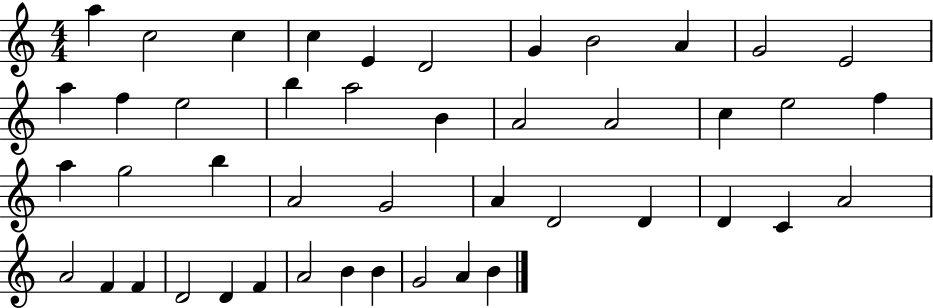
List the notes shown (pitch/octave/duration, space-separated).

A5/q C5/h C5/q C5/q E4/q D4/h G4/q B4/h A4/q G4/h E4/h A5/q F5/q E5/h B5/q A5/h B4/q A4/h A4/h C5/q E5/h F5/q A5/q G5/h B5/q A4/h G4/h A4/q D4/h D4/q D4/q C4/q A4/h A4/h F4/q F4/q D4/h D4/q F4/q A4/h B4/q B4/q G4/h A4/q B4/q